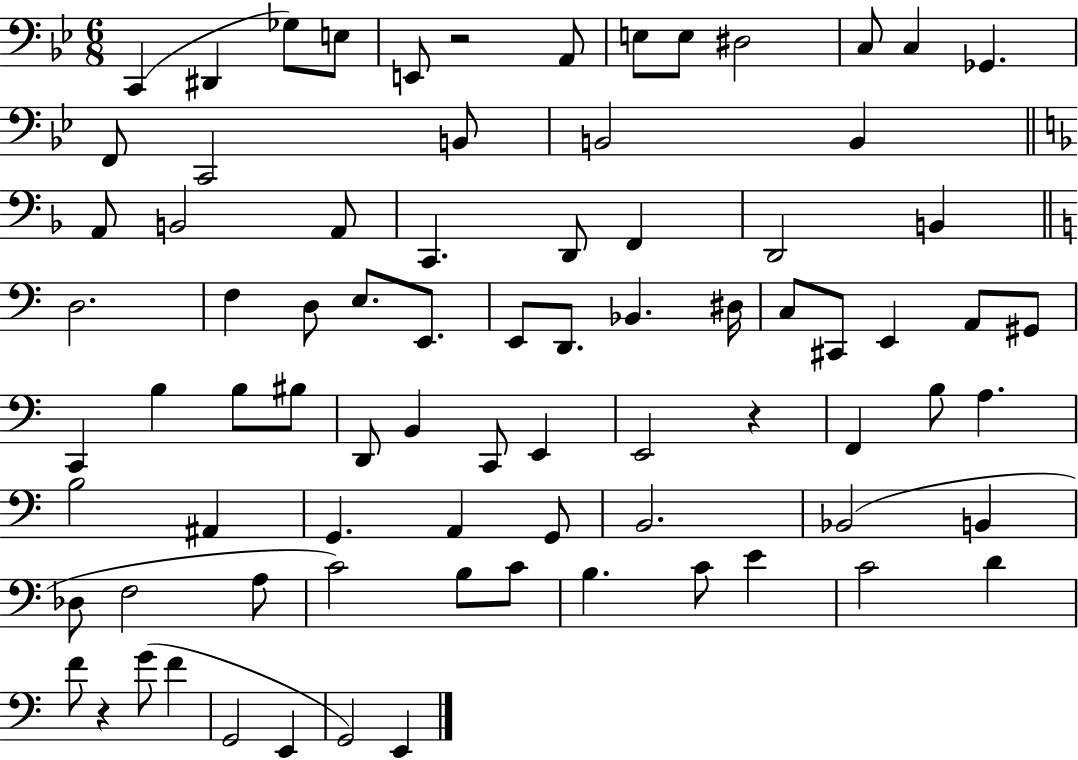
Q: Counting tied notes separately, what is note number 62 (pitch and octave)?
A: A3